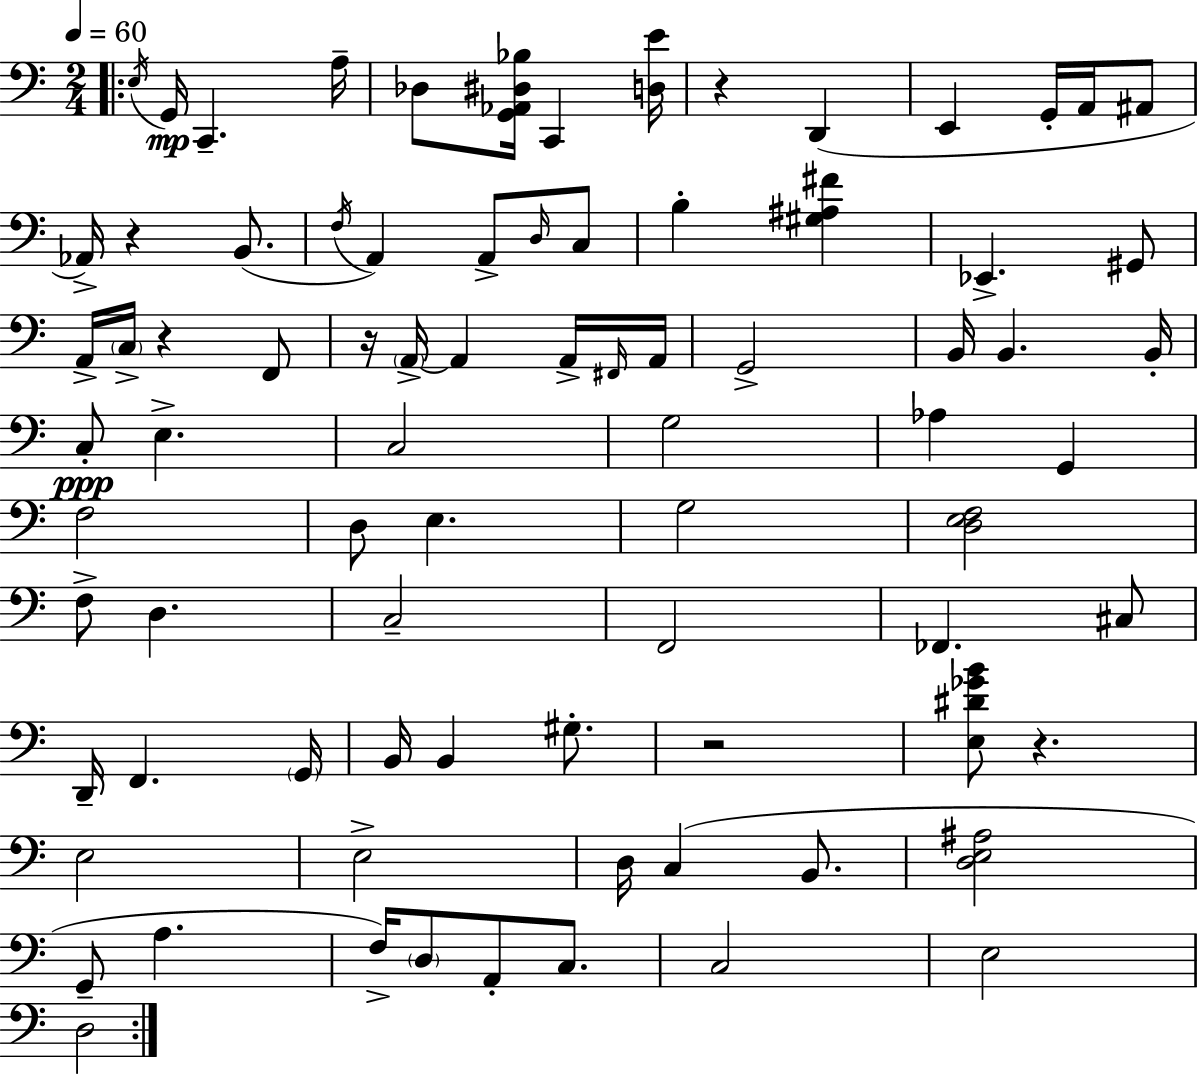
{
  \clef bass
  \numericTimeSignature
  \time 2/4
  \key c \major
  \tempo 4 = 60
  \repeat volta 2 { \bar ".|:" \acciaccatura { e16 }\mp g,16 c,4.-- a16-- | des8 <g, aes, dis bes>16 c,4 <d e'>16 | r4 d,4( | e,4 g,16-. a,16 ais,8 | \break aes,16->) r4 b,8.( | \acciaccatura { f16 } a,4) a,8-> \grace { d16 } c8 | b4-. <gis ais fis'>4 | ees,4.-> gis,8 | \break a,16-> \parenthesize c16-> r4 f,8 | r16 \parenthesize a,16->~ a,4 a,16-> \grace { fis,16 } a,16 | g,2-> | b,16 b,4. b,16-. | \break c8-.\ppp e4.-> | c2 | g2 | aes4 g,4 | \break f2 | d8 e4. | g2 | <d e f>2 | \break f8-> d4. | c2-- | f,2 | fes,4. cis8 | \break d,16-- f,4. \parenthesize g,16 | b,16 b,4 gis8.-. | r2 | <e dis' ges' b'>8 r4. | \break e2 | e2-> | d16 c4( b,8. | <d e ais>2 | \break g,8-- a4. | f16->) \parenthesize d8 a,8-. c8. | c2 | e2 | \break d2 | }
}